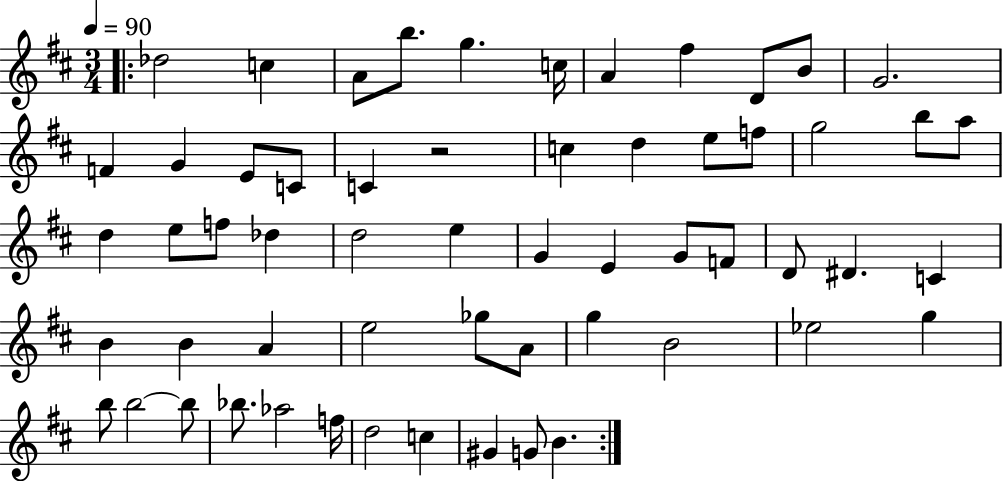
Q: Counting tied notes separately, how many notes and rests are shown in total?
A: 58